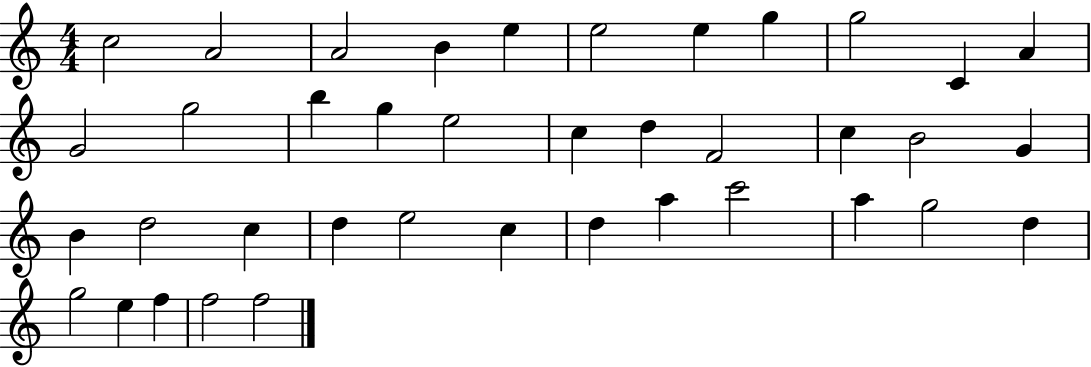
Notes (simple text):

C5/h A4/h A4/h B4/q E5/q E5/h E5/q G5/q G5/h C4/q A4/q G4/h G5/h B5/q G5/q E5/h C5/q D5/q F4/h C5/q B4/h G4/q B4/q D5/h C5/q D5/q E5/h C5/q D5/q A5/q C6/h A5/q G5/h D5/q G5/h E5/q F5/q F5/h F5/h